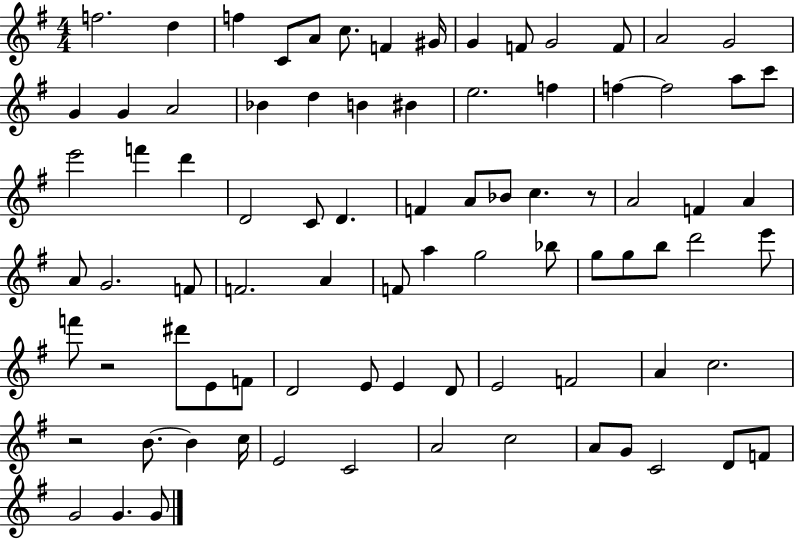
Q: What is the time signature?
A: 4/4